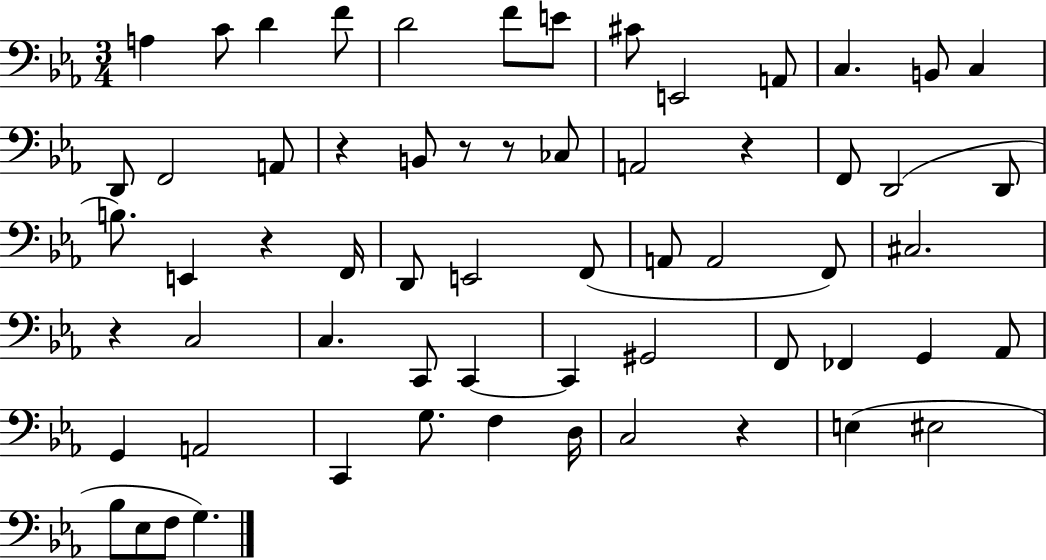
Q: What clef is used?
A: bass